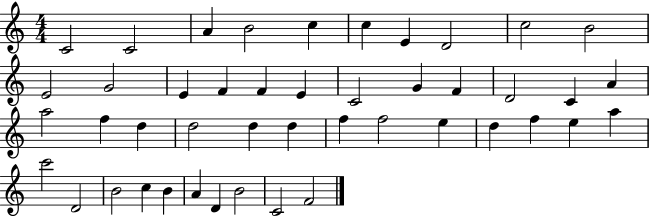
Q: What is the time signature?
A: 4/4